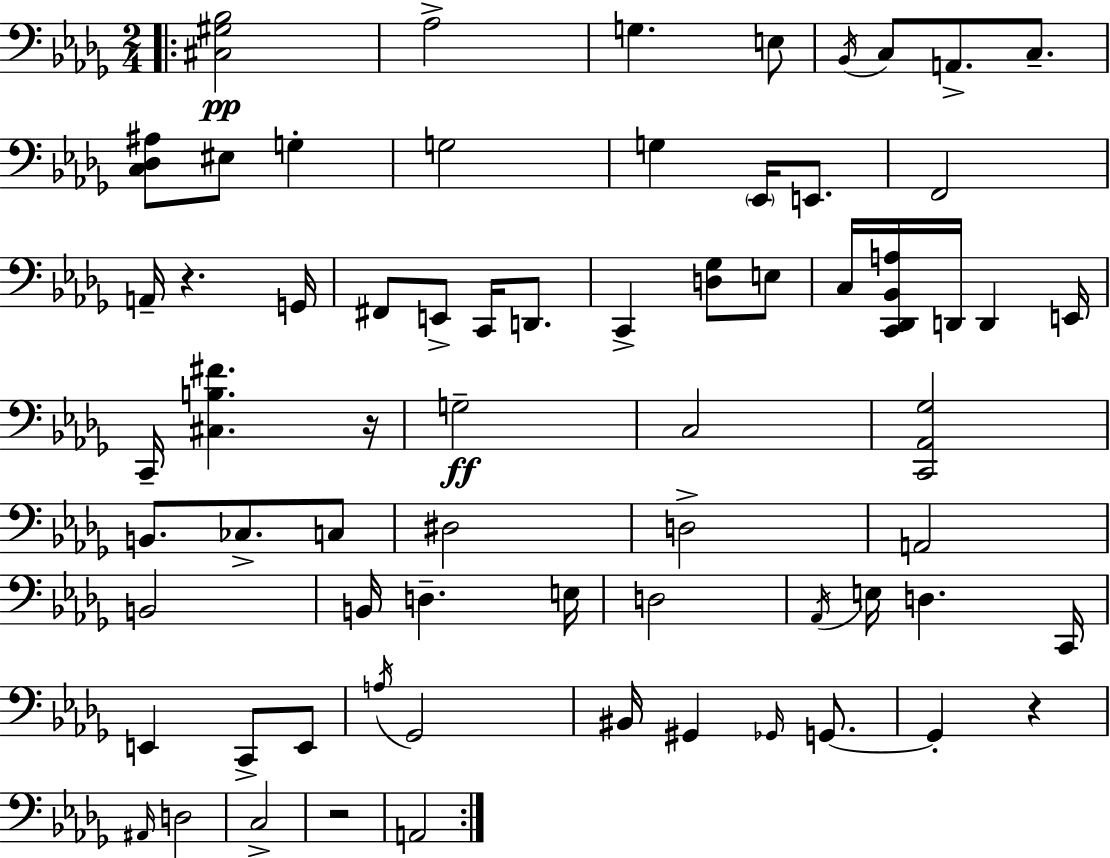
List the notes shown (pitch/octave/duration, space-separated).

[C#3,G#3,Bb3]/h Ab3/h G3/q. E3/e {Bb2/s} C3/e A2/e. C3/e. [C3,Db3,A#3]/e E#3/e G3/q G3/h G3/q Eb2/s E2/e. F2/h A2/s R/q. G2/s F#2/e E2/e C2/s D2/e. C2/q [D3,Gb3]/e E3/e C3/s [C2,Db2,Bb2,A3]/s D2/s D2/q E2/s C2/s [C#3,B3,F#4]/q. R/s G3/h C3/h [C2,Ab2,Gb3]/h B2/e. Cb3/e. C3/e D#3/h D3/h A2/h B2/h B2/s D3/q. E3/s D3/h {Ab2/s} E3/s D3/q. C2/s E2/q C2/e E2/e {A3/s} Gb2/h B#2/s G#2/q {Gb2/s} G2/e. G2/q R/q {A#2/s} D3/h C3/h R/h A2/h